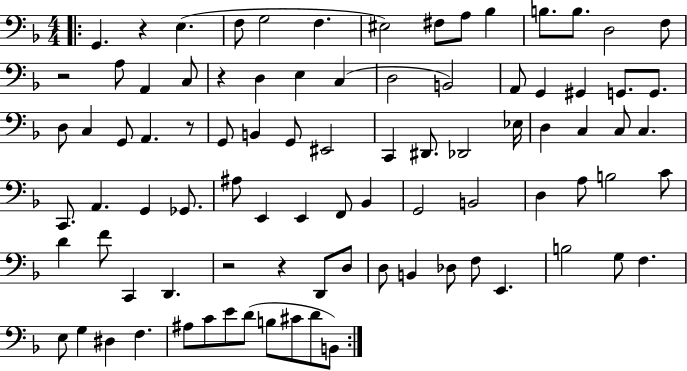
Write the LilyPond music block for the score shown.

{
  \clef bass
  \numericTimeSignature
  \time 4/4
  \key f \major
  \repeat volta 2 { \bar ".|:" g,4. r4 e4.( | f8 g2 f4. | eis2) fis8 a8 bes4 | b8. b8. d2 f8 | \break r2 a8 a,4 c8 | r4 d4 e4 c4( | d2 b,2) | a,8 g,4 gis,4 g,8. g,8. | \break d8 c4 g,8 a,4. r8 | g,8 b,4 g,8 eis,2 | c,4 dis,8. des,2 ees16 | d4 c4 c8 c4. | \break c,8. a,4. g,4 ges,8. | ais8 e,4 e,4 f,8 bes,4 | g,2 b,2 | d4 a8 b2 c'8 | \break d'4 f'8 c,4 d,4. | r2 r4 d,8 d8 | d8 b,4 des8 f8 e,4. | b2 g8 f4. | \break e8 g4 dis4 f4. | ais8 c'8 e'8 d'8( b8 cis'8 d'8 b,8) | }
}